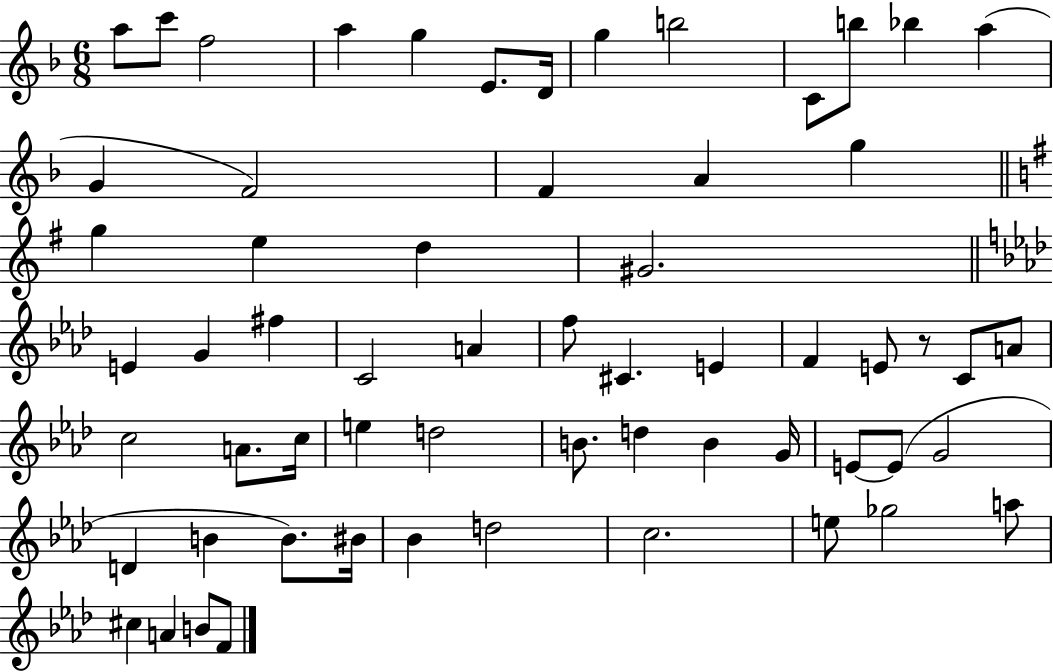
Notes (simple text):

A5/e C6/e F5/h A5/q G5/q E4/e. D4/s G5/q B5/h C4/e B5/e Bb5/q A5/q G4/q F4/h F4/q A4/q G5/q G5/q E5/q D5/q G#4/h. E4/q G4/q F#5/q C4/h A4/q F5/e C#4/q. E4/q F4/q E4/e R/e C4/e A4/e C5/h A4/e. C5/s E5/q D5/h B4/e. D5/q B4/q G4/s E4/e E4/e G4/h D4/q B4/q B4/e. B#4/s Bb4/q D5/h C5/h. E5/e Gb5/h A5/e C#5/q A4/q B4/e F4/e